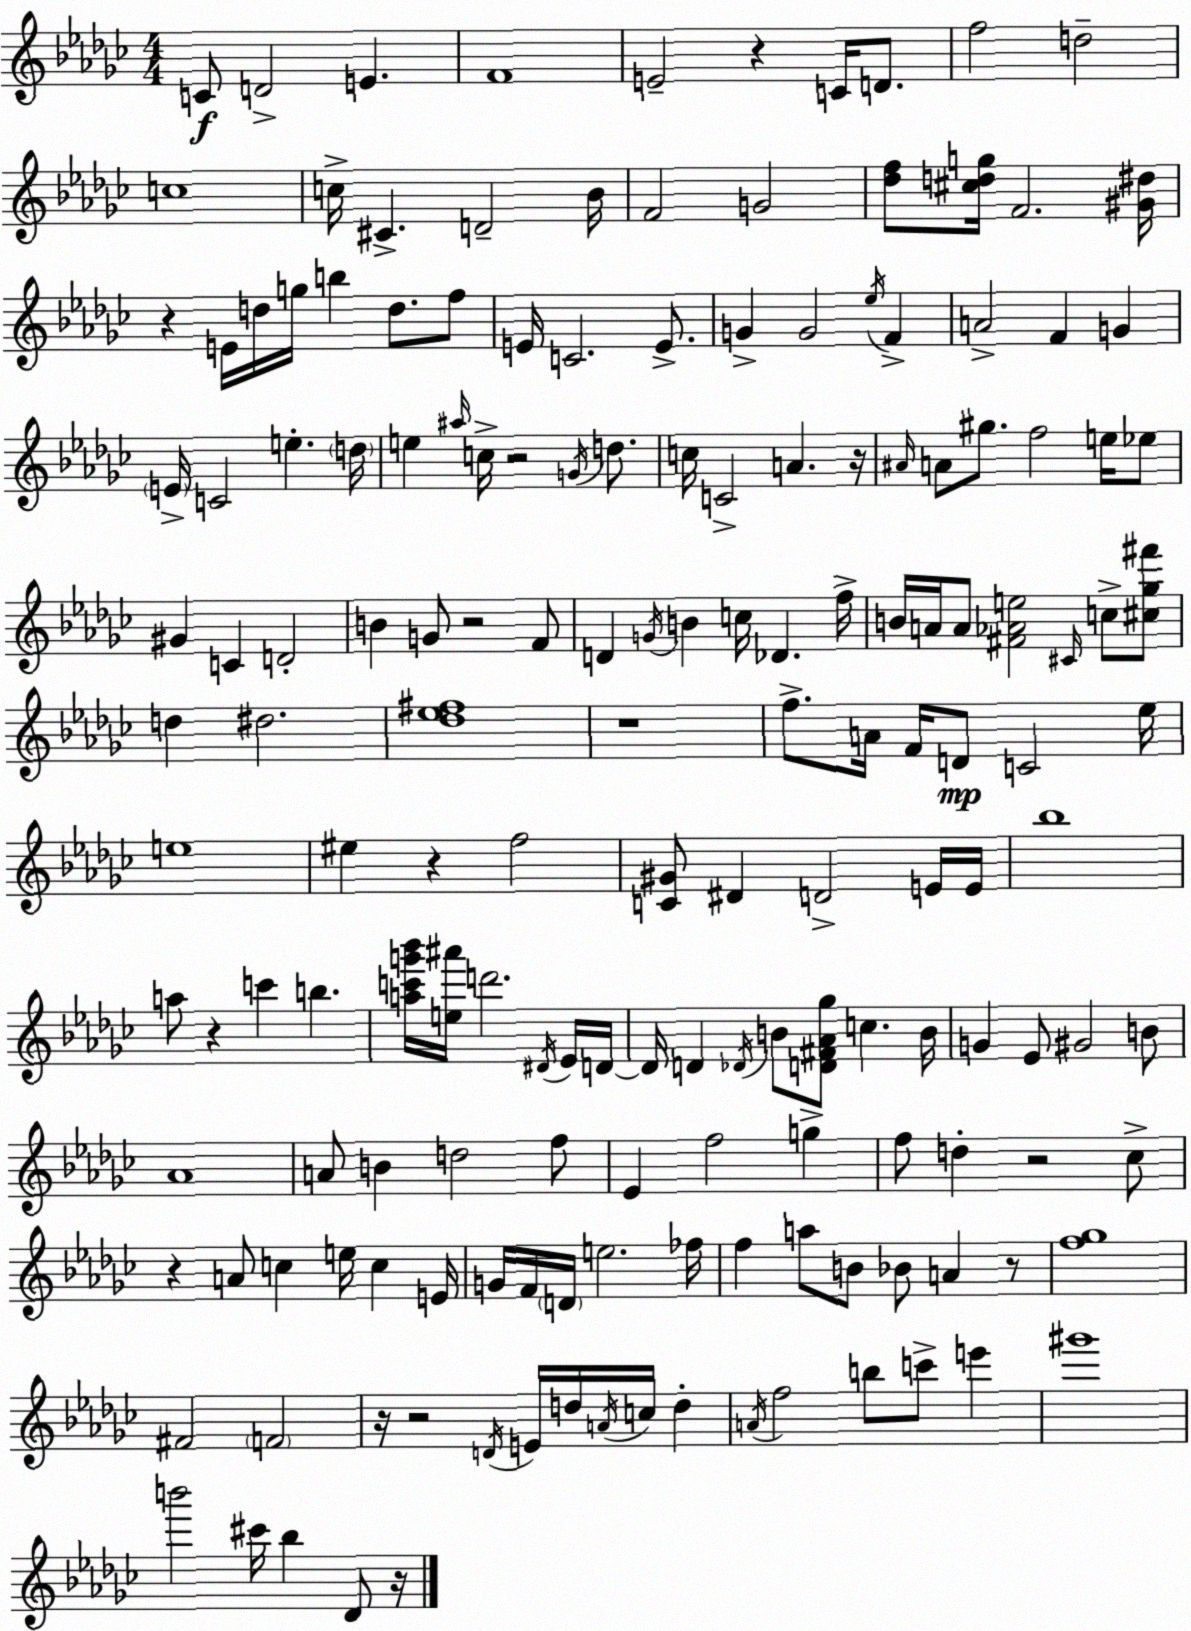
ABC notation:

X:1
T:
M:4/4
L:1/8
K:Ebm
!f!=C !accent!=D4 =E3 | F8 | !tenuto!=E4 z2 =C/2 =D3/2 | f4 !tenuto!=d4 |
=c8 | !accent!=c/2 !accent!^C3 !tenuto!=D4 B/2 | F4 =G4 | [df] [^c=d=g]/2 F6 [^G^d]/2 |
z2 =E/2 =d/2 =g/2 =b2 =d3/2 f | =E/2 =C6 !accent!=E3/2 | !accent!=G2 =G4 {/e/2} !accent!F2 | !accent!=A4 F2 =G2 |
!accent!=E/2 =C4 .=e3 =d/2 | =e2 {^a/2} !accent!=c/2 z4 {/=G/2} =d3/2 | =c/2 !accent!=C4 =A3 z/2 | {^A/2} =A ^g3/2 f4 =e/2 _e |
^G2 =C2 .=D4 | =B2 =G z4 F | =D2 {/=G/2} =B2 =c/2 _D3 !accent!f/2 | =B/2 =A/2 =A [^F_A=e]4 {^C/2} !accent!=c [^cg^f'] |
=d2 ^d6 | [de^f]8 | z8 | !accent!f3/2 =A/2 F/2 !mp!=D =C4 e/2 |
=e8 | ^e2 z2 f4 | [=C^G] ^D2 !accent!=D4 =E/2 =E/2 | b8 |
=a z2 =c'2 =b3 | [=a=c'=g'b']/2 [=e^a']/2 =d'6 {/^D/2} _E/2 =D/2- | =D/2 =D2 {/_D/2} =B [=D^FAg] =c3 =B/2 | =G2 E ^G4 =B |
A8 | =A =B2 =d4 f | E2 f4 !accent!=g2 | f .=d2 z4 !accent!c |
z2 =A =c2 =e/2 =c2 =E/2 | =G/2 F/2 =D/2 =e6 _f/2 | f2 =a =B _B =A2 z | [fg]8 |
^F4 =F4 | z/2 z4 {/=D/2} =E/2 =d/2 {/=A/2} =c/2 .=d2 | {/=A/2} f4 =b !accent!=c' =e'2 | ^g'8 |
=b'4 ^c'/2 _b2 D z/2 |]